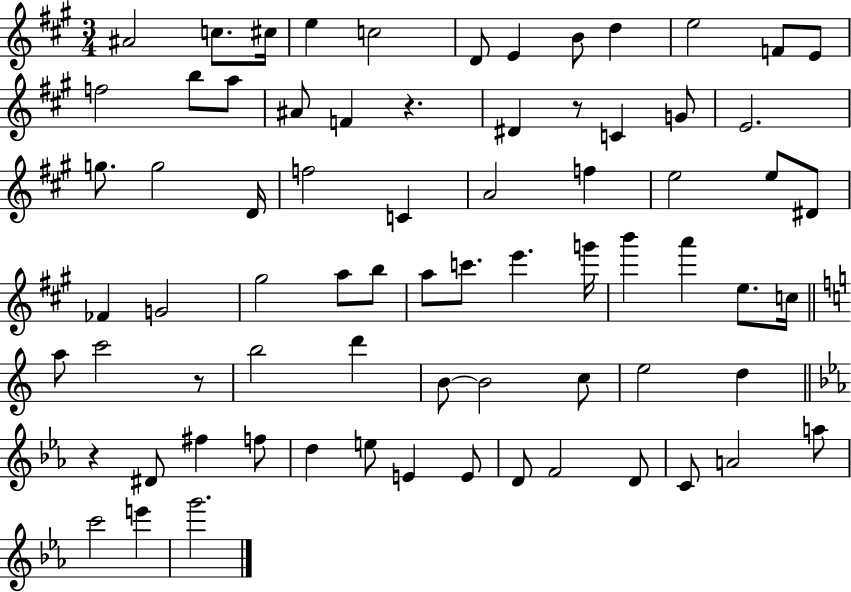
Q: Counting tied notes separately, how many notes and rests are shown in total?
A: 73